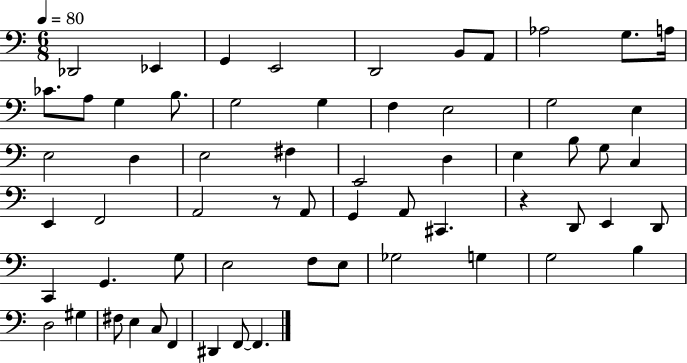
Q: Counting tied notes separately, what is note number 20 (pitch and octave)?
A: E3